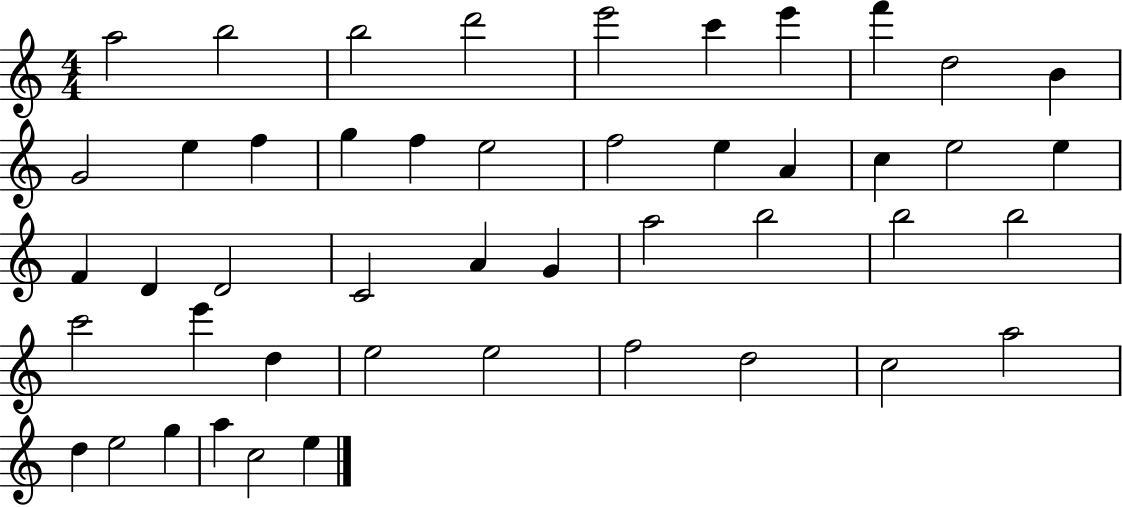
X:1
T:
M:4/4
L:1/8
K:C
a4 b4 | b4 d'4 | e'4 c'2 e'2 | f'2 d4 B2 |
G4 e2 f2 | g2 f2 e4 | f4 e2 A2 | c2 e4 e2 |
F2 D2 D4 | C4 A2 G2 | a4 b4 | b4 b4 |
c'4 e'2 d2 | e4 e4 | f4 d4 | c4 a4 |
d2 e4 g2 | a2 c4 e2 |]